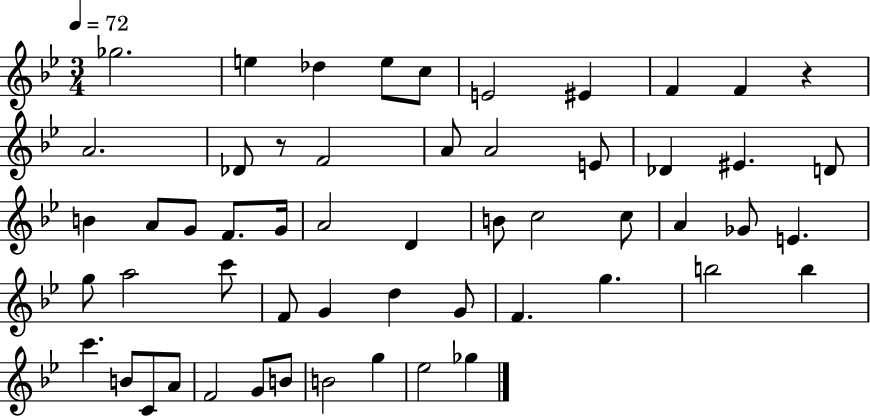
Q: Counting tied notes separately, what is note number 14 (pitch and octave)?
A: A4